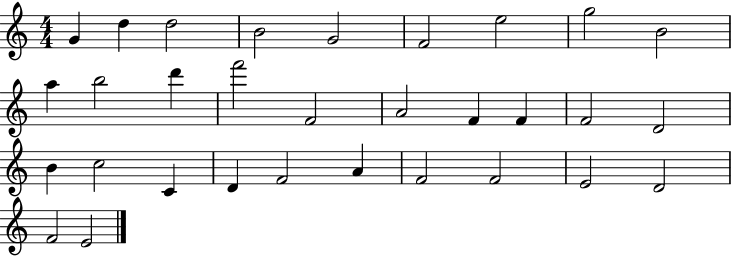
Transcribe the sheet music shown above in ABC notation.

X:1
T:
M:4/4
L:1/8
K:C
G2 d2 d4 | B4 G4 | F4 e4 | g4 B4 |
a2 b4 d'2 | f'4 F4 | A4 F2 F2 | F4 D4 |
B2 c4 C2 | D2 F4 A2 | F4 F4 | E4 D4 |
F4 E4 |]